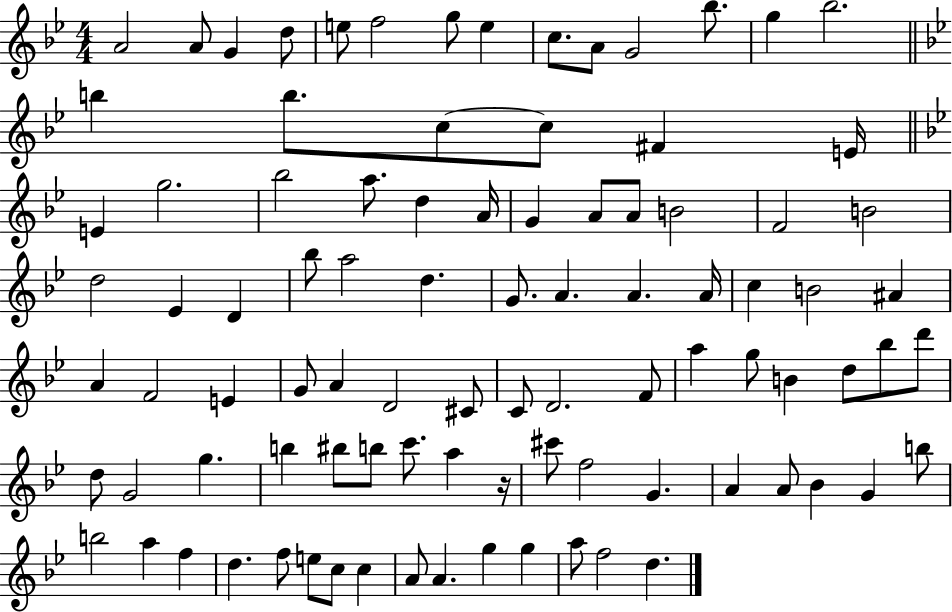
{
  \clef treble
  \numericTimeSignature
  \time 4/4
  \key bes \major
  a'2 a'8 g'4 d''8 | e''8 f''2 g''8 e''4 | c''8. a'8 g'2 bes''8. | g''4 bes''2. | \break \bar "||" \break \key bes \major b''4 b''8. c''8~ c''8 fis'4 e'16 | \bar "||" \break \key g \minor e'4 g''2. | bes''2 a''8. d''4 a'16 | g'4 a'8 a'8 b'2 | f'2 b'2 | \break d''2 ees'4 d'4 | bes''8 a''2 d''4. | g'8. a'4. a'4. a'16 | c''4 b'2 ais'4 | \break a'4 f'2 e'4 | g'8 a'4 d'2 cis'8 | c'8 d'2. f'8 | a''4 g''8 b'4 d''8 bes''8 d'''8 | \break d''8 g'2 g''4. | b''4 bis''8 b''8 c'''8. a''4 r16 | cis'''8 f''2 g'4. | a'4 a'8 bes'4 g'4 b''8 | \break b''2 a''4 f''4 | d''4. f''8 e''8 c''8 c''4 | a'8 a'4. g''4 g''4 | a''8 f''2 d''4. | \break \bar "|."
}